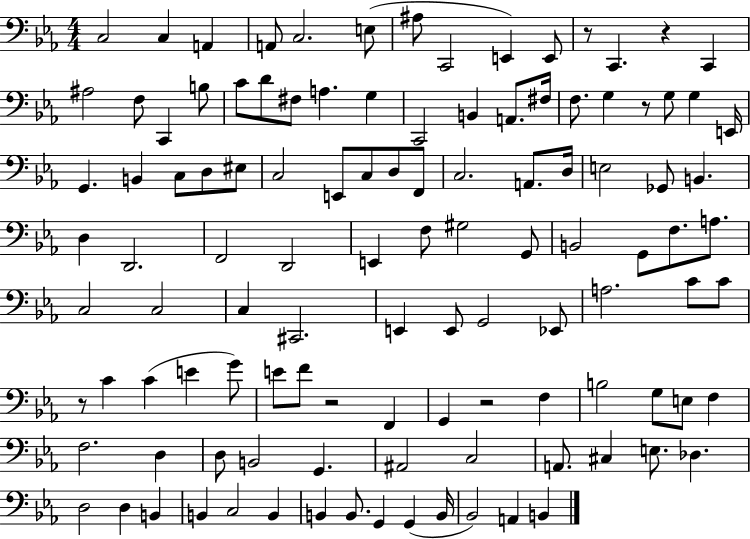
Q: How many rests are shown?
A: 6